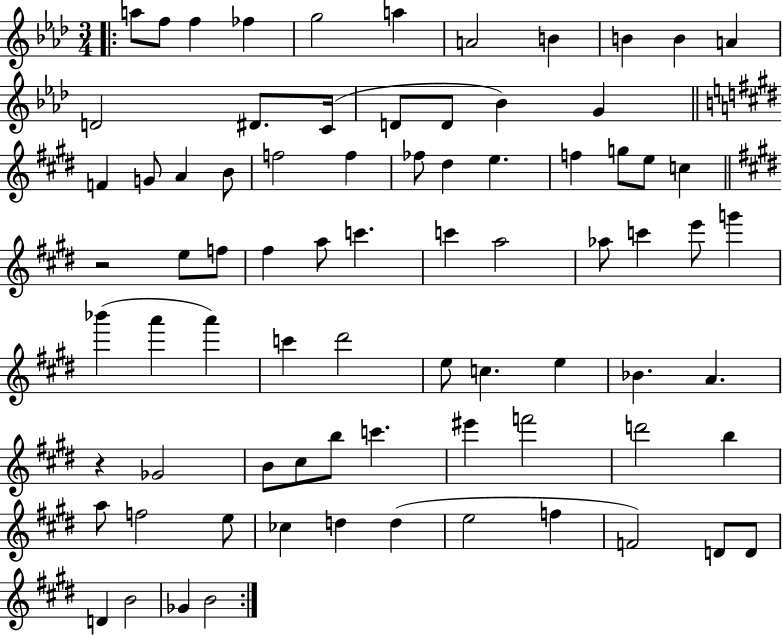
{
  \clef treble
  \numericTimeSignature
  \time 3/4
  \key aes \major
  \repeat volta 2 { \bar ".|:" a''8 f''8 f''4 fes''4 | g''2 a''4 | a'2 b'4 | b'4 b'4 a'4 | \break d'2 dis'8. c'16( | d'8 d'8 bes'4) g'4 | \bar "||" \break \key e \major f'4 g'8 a'4 b'8 | f''2 f''4 | fes''8 dis''4 e''4. | f''4 g''8 e''8 c''4 | \break \bar "||" \break \key e \major r2 e''8 f''8 | fis''4 a''8 c'''4. | c'''4 a''2 | aes''8 c'''4 e'''8 g'''4 | \break bes'''4( a'''4 a'''4) | c'''4 dis'''2 | e''8 c''4. e''4 | bes'4. a'4. | \break r4 ges'2 | b'8 cis''8 b''8 c'''4. | eis'''4 f'''2 | d'''2 b''4 | \break a''8 f''2 e''8 | ces''4 d''4 d''4( | e''2 f''4 | f'2) d'8 d'8 | \break d'4 b'2 | ges'4 b'2 | }
}